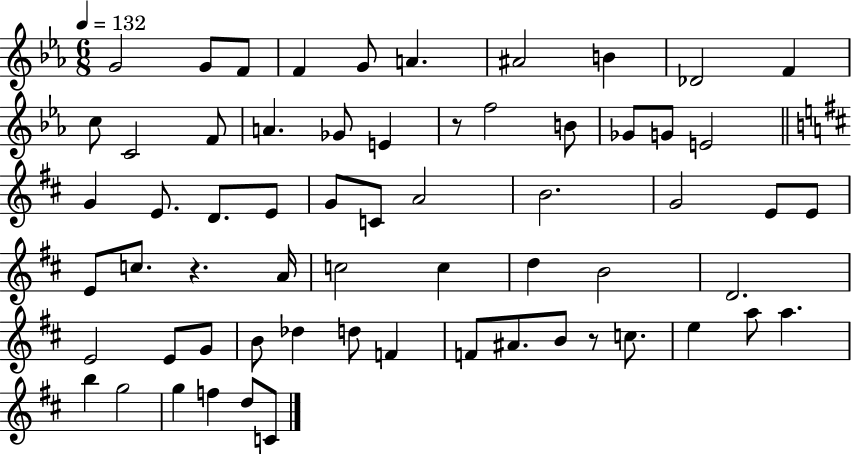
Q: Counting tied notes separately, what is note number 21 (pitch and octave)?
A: E4